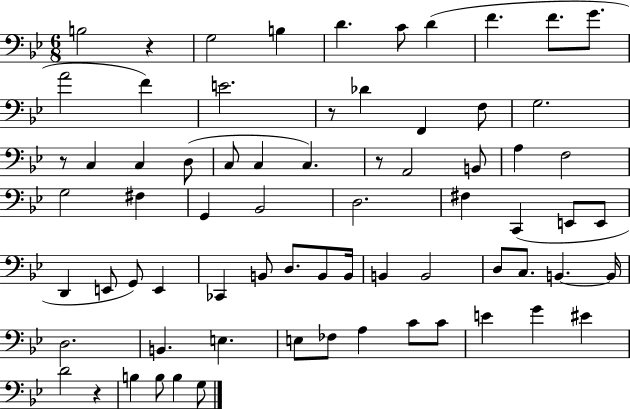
X:1
T:
M:6/8
L:1/8
K:Bb clef=bass
=B,4 z2 | G,4 =B,2 | D3 C (D2 | F3 F3/2 G3/2 |
A4 F2) | =E6 | z _D2 F,,2 F, | G,6 |
z C,2 C,2 (D, | C, C,2 C,3) | z A,,4 =B,, | A,2 F,4 |
G,4 ^F,2 | G,,2 B,,4 | D,6 | ^F,2 (C,,2 =E,, =E,, |
D,,2 =E,, G,,) =E,,2 | _C,,2 =B,, D,3/2 =B,, =B,,/2 | =B,,2 =B,,4 | D, C,3/2 =B,,3- =B,,/2 |
D,6 | =B,,3 =E,3 | =E, _F, A,2 C C | =E2 G2 ^E2 |
D4 z2 | =B,2 =B, =B,2 G, |]